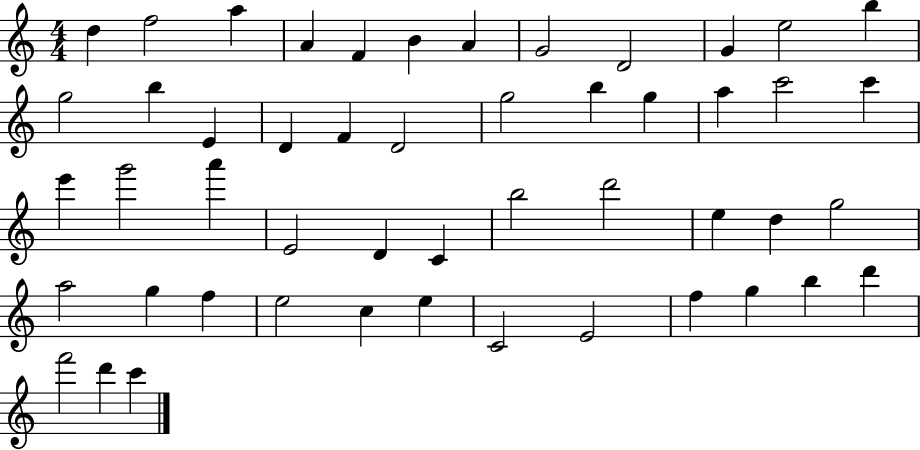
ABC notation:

X:1
T:
M:4/4
L:1/8
K:C
d2 f4 a2 | A2 F2 B2 A2 | G4 D4 | G2 e4 b2 |
g4 b2 E2 | D2 F2 D4 | g4 b2 g2 | a2 c'4 c'2 |
e'2 g'4 a'2 | E4 D2 C2 | b4 d'4 | e2 d2 g4 |
a4 g2 f2 | e4 c2 e2 | C4 E4 | f2 g2 b2 d'2 |
f'4 d'2 c'2 |]